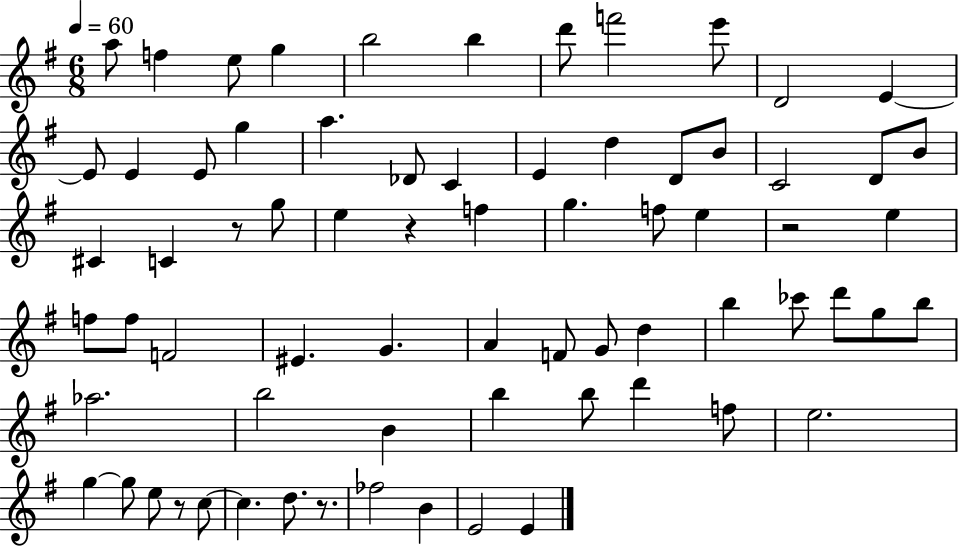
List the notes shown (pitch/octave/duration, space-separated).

A5/e F5/q E5/e G5/q B5/h B5/q D6/e F6/h E6/e D4/h E4/q E4/e E4/q E4/e G5/q A5/q. Db4/e C4/q E4/q D5/q D4/e B4/e C4/h D4/e B4/e C#4/q C4/q R/e G5/e E5/q R/q F5/q G5/q. F5/e E5/q R/h E5/q F5/e F5/e F4/h E#4/q. G4/q. A4/q F4/e G4/e D5/q B5/q Cb6/e D6/e G5/e B5/e Ab5/h. B5/h B4/q B5/q B5/e D6/q F5/e E5/h. G5/q G5/e E5/e R/e C5/e C5/q. D5/e. R/e. Fb5/h B4/q E4/h E4/q